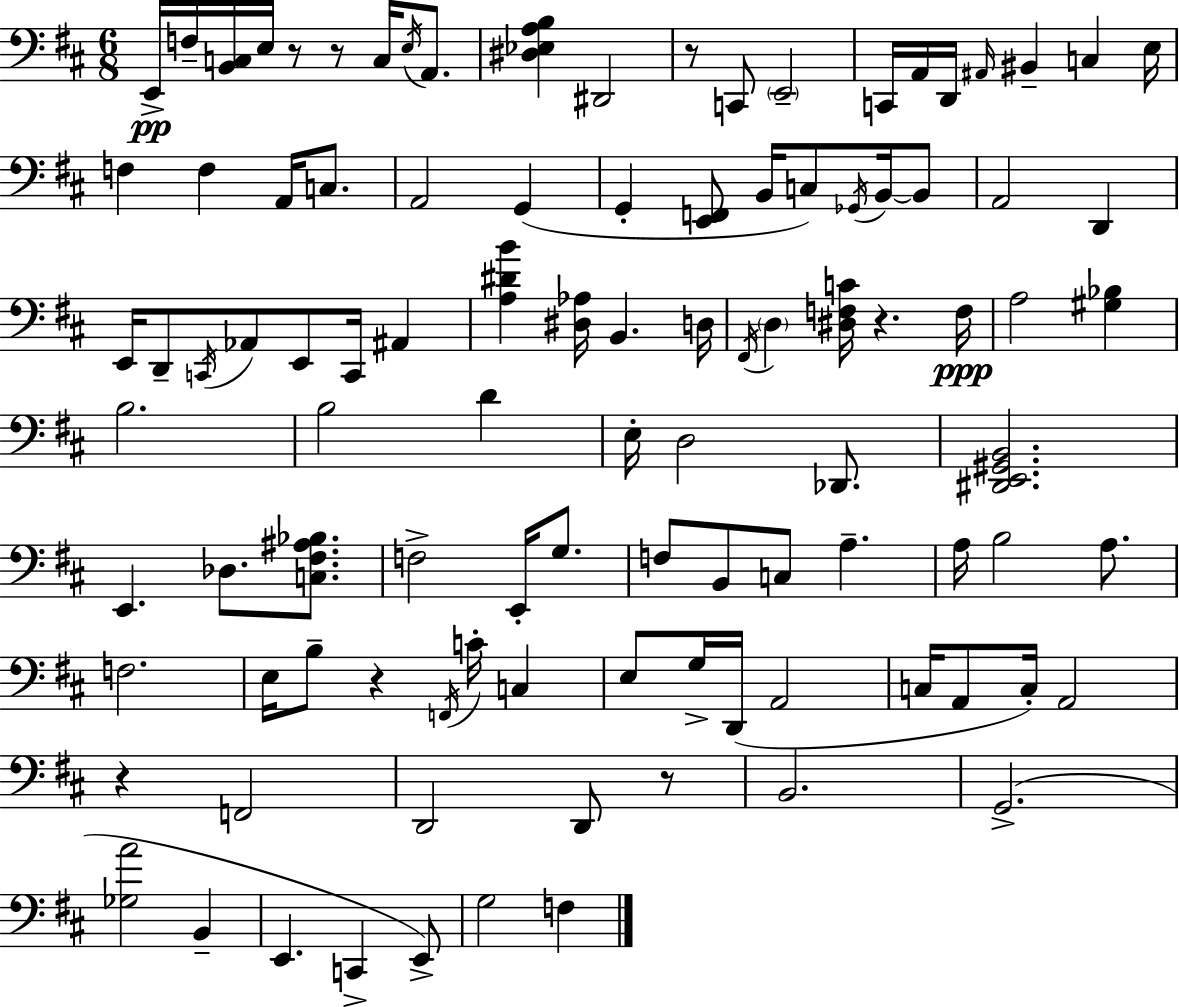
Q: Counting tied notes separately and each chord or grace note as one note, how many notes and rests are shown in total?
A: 103